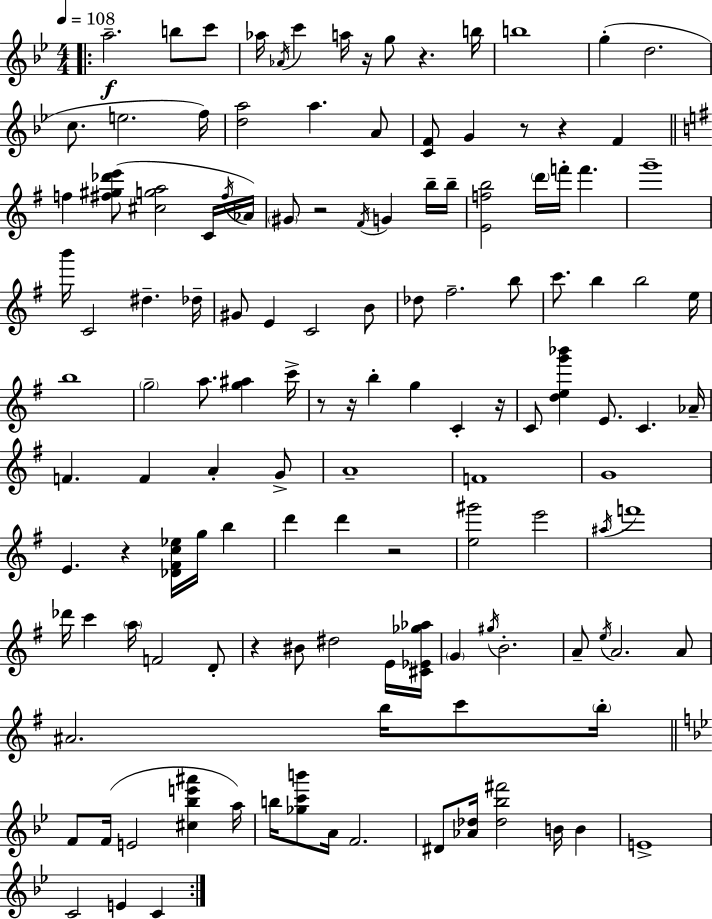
A5/h. B5/e C6/e Ab5/s {Ab4/s} C6/q A5/s R/s G5/e R/q. B5/s B5/w G5/q D5/h. C5/e. E5/h. F5/s [D5,A5]/h A5/q. A4/e [C4,F4]/e G4/q R/e R/q F4/q F5/q [F#5,G#5,Db6,E6]/e [C#5,G5,A5]/h C4/s {F#5/s} Ab4/s G#4/e R/h {F#4/s} G4/q B5/s B5/s [E4,F5,B5]/h D6/s F6/s F6/q. G6/w B6/s C4/h D#5/q. Db5/s G#4/e E4/q C4/h B4/e Db5/e F#5/h. B5/e C6/e. B5/q B5/h E5/s B5/w G5/h A5/e. [G5,A#5]/q C6/s R/e R/s B5/q G5/q C4/q R/s C4/e [D5,E5,G6,Bb6]/q E4/e. C4/q. Ab4/s F4/q. F4/q A4/q G4/e A4/w F4/w G4/w E4/q. R/q [Db4,F#4,C5,Eb5]/s G5/s B5/q D6/q D6/q R/h [E5,G#6]/h E6/h {A#5/s} F6/w Db6/s C6/q A5/s F4/h D4/e R/q B#4/e D#5/h E4/s [C#4,Eb4,Gb5,Ab5]/s G4/q {G#5/s} B4/h. A4/e {E5/s} A4/h. A4/e A#4/h. B5/s C6/e B5/s F4/e F4/s E4/h [C#5,Bb5,E6,A#6]/q A5/s B5/s [Gb5,C6,B6]/e A4/s F4/h. D#4/e [Ab4,Db5]/s [Db5,Bb5,F#6]/h B4/s B4/q E4/w C4/h E4/q C4/q